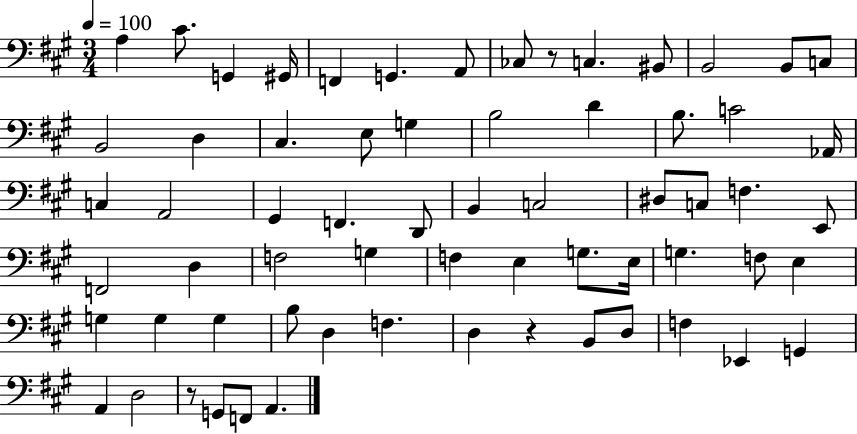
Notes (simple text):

A3/q C#4/e. G2/q G#2/s F2/q G2/q. A2/e Cb3/e R/e C3/q. B#2/e B2/h B2/e C3/e B2/h D3/q C#3/q. E3/e G3/q B3/h D4/q B3/e. C4/h Ab2/s C3/q A2/h G#2/q F2/q. D2/e B2/q C3/h D#3/e C3/e F3/q. E2/e F2/h D3/q F3/h G3/q F3/q E3/q G3/e. E3/s G3/q. F3/e E3/q G3/q G3/q G3/q B3/e D3/q F3/q. D3/q R/q B2/e D3/e F3/q Eb2/q G2/q A2/q D3/h R/e G2/e F2/e A2/q.